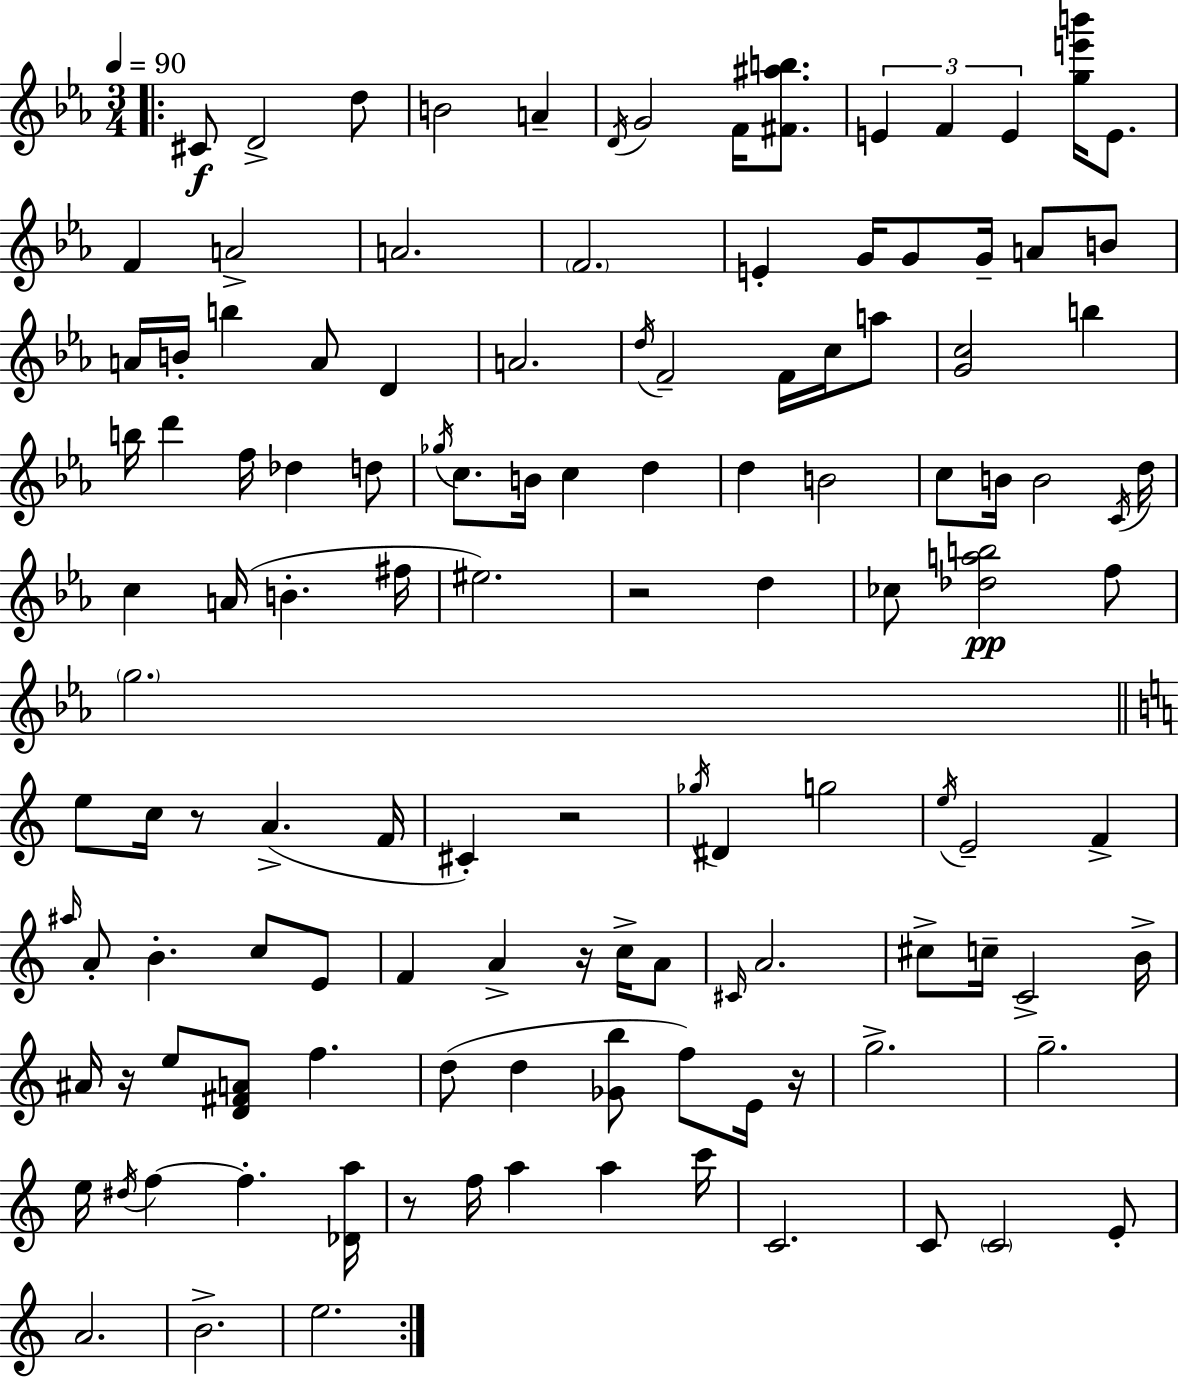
C#4/e D4/h D5/e B4/h A4/q {D4/s} G4/h F4/s [F#4,A#5,B5]/e. 3(E4/q F4/q E4/q) [G5,E6,B6]/s E4/e. F4/q A4/h A4/h. F4/h. E4/q G4/s G4/e G4/s A4/e B4/e A4/s B4/s B5/q A4/e D4/q A4/h. {D5/s} F4/h F4/s C5/s A5/e [G4,C5]/h B5/q B5/s D6/q F5/s Db5/q D5/e {Gb5/s} C5/e. B4/s C5/q D5/q D5/q B4/h C5/e B4/s B4/h {C4/s} D5/s C5/q A4/s B4/q. F#5/s E#5/h. R/h D5/q Cb5/e [Db5,A5,B5]/h F5/e G5/h. E5/e C5/s R/e A4/q. F4/s C#4/q R/h {Gb5/s} D#4/q G5/h {E5/s} E4/h F4/q {A#5/s} A4/e B4/q. C5/e E4/e F4/q A4/q R/s C5/s A4/e {C#4/s} A4/h. C#5/e C5/s C4/h B4/s A#4/s R/s E5/e [D4,F#4,A4]/e F5/q. D5/e D5/q [Gb4,B5]/e F5/e E4/s R/s G5/h. G5/h. E5/s {D#5/s} F5/q F5/q. [Db4,A5]/s R/e F5/s A5/q A5/q C6/s C4/h. C4/e C4/h E4/e A4/h. B4/h. E5/h.